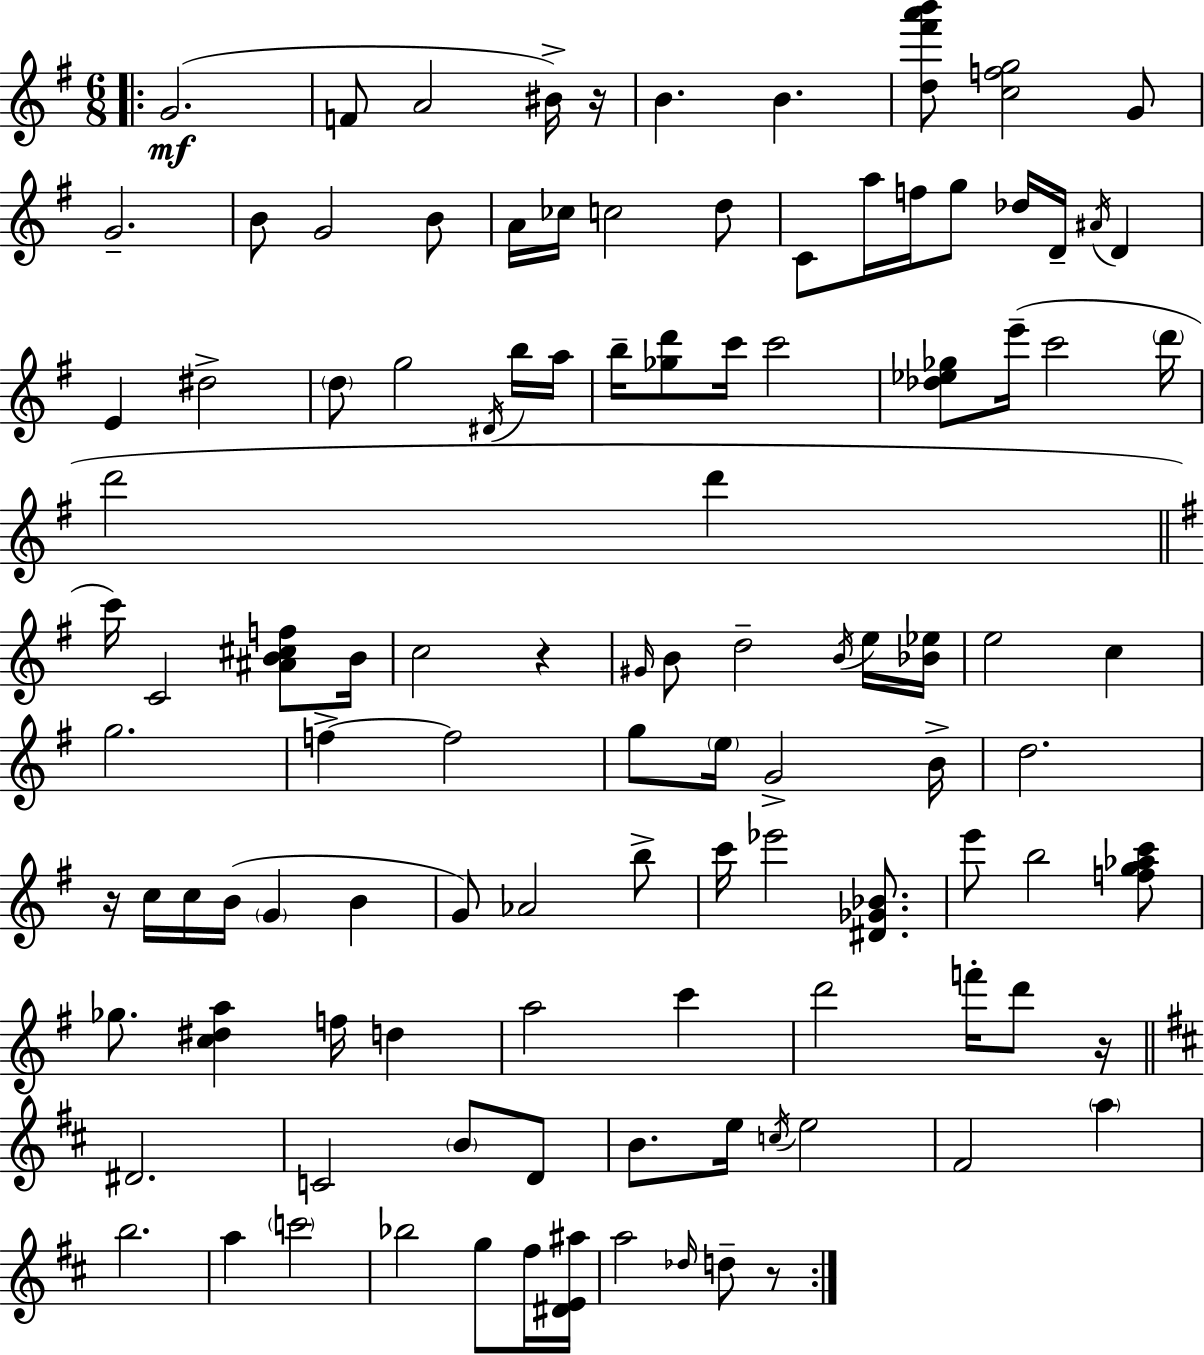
G4/h. F4/e A4/h B#4/s R/s B4/q. B4/q. [D5,F#6,A6,B6]/e [C5,F5,G5]/h G4/e G4/h. B4/e G4/h B4/e A4/s Cb5/s C5/h D5/e C4/e A5/s F5/s G5/e Db5/s D4/s {A#4/s} D4/q E4/q D#5/h D5/e G5/h {D#4/s} B5/s A5/s B5/s [Gb5,D6]/e C6/s C6/h [Db5,Eb5,Gb5]/e E6/s C6/h D6/s D6/h D6/q C6/s C4/h [A#4,B4,C#5,F5]/e B4/s C5/h R/q {G#4/s} B4/e D5/h {B4/s} E5/s [Bb4,Eb5]/s E5/h C5/q G5/h. F5/q F5/h G5/e E5/s G4/h B4/s D5/h. R/s C5/s C5/s B4/s G4/q B4/q G4/e Ab4/h B5/e C6/s Eb6/h [D#4,Gb4,Bb4]/e. E6/e B5/h [F5,G5,Ab5,C6]/e Gb5/e. [C5,D#5,A5]/q F5/s D5/q A5/h C6/q D6/h F6/s D6/e R/s D#4/h. C4/h B4/e D4/e B4/e. E5/s {C5/s} E5/h F#4/h A5/q B5/h. A5/q C6/h Bb5/h G5/e F#5/s [D#4,E4,A#5]/s A5/h {Db5/s} D5/e R/e